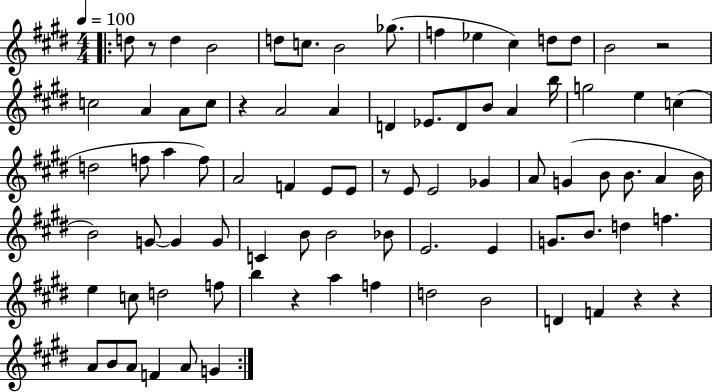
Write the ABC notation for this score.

X:1
T:
M:4/4
L:1/8
Q:1/4=100
K:E
|: =d z =d2 B4 | =d =c3/2 B4 (_g3/2 | =f2 _e2 c2) =d =d | B4 z4 |
=c4 A2 A =c | z2 A4 A2 | =D2 _E3/2 =D B A2 b/2 | =g4 e2 (=c2 |
=d4 =f a2 =f) | A4 =F2 E E | z E E4 _G2 | A (=G2 B B3/2 A2 B/2 |
B4) =G- =G2 =G | =C2 B B4 _B | E6 E2 | =G3/2 B3/2 =d2 =f3 |
e2 =c =d4 =f | b2 z2 a2 =f2 | =d4 B4 | =D2 =F2 z2 z2 |
A B A =F2 A =G2 :|